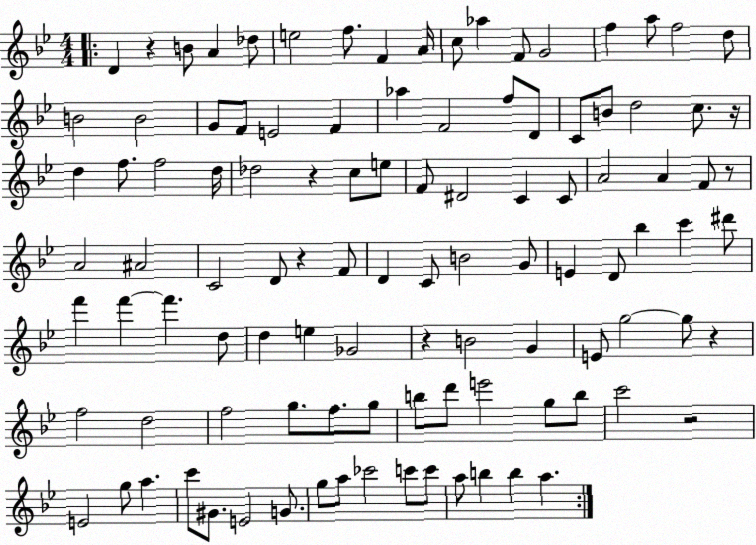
X:1
T:
M:4/4
L:1/8
K:Bb
|: D2 z2 =B A2 _d | =e4 f3/2 F2 A/2 | c _a2 F G4 | f2 a f4 d |
=B4 =B4 | G F =E4 F2 | _a2 F4 f D | C =B d4 c3/2 z/2 |
d2 f3/2 f4 d/2 | _d4 z2 c =e | F ^D4 C2 C | A4 A2 F z |
A4 ^A4 | C4 D z2 F | D2 C =B4 G | =E2 D b2 c'2 ^d' |
f'2 f'2- f'3 d | d2 =e2 _G4 | z2 =B4 G2 | =E g4- g z2 |
f4 d4 | f4 g3/2 f3/2 g | =b d' =e'4 g =b | c'4 z4 |
=E4 g a3 | c' ^G3/2 =E4 =G3/2 | g a _c'4 =c' =c' | a =b2 =b2 a3 :|